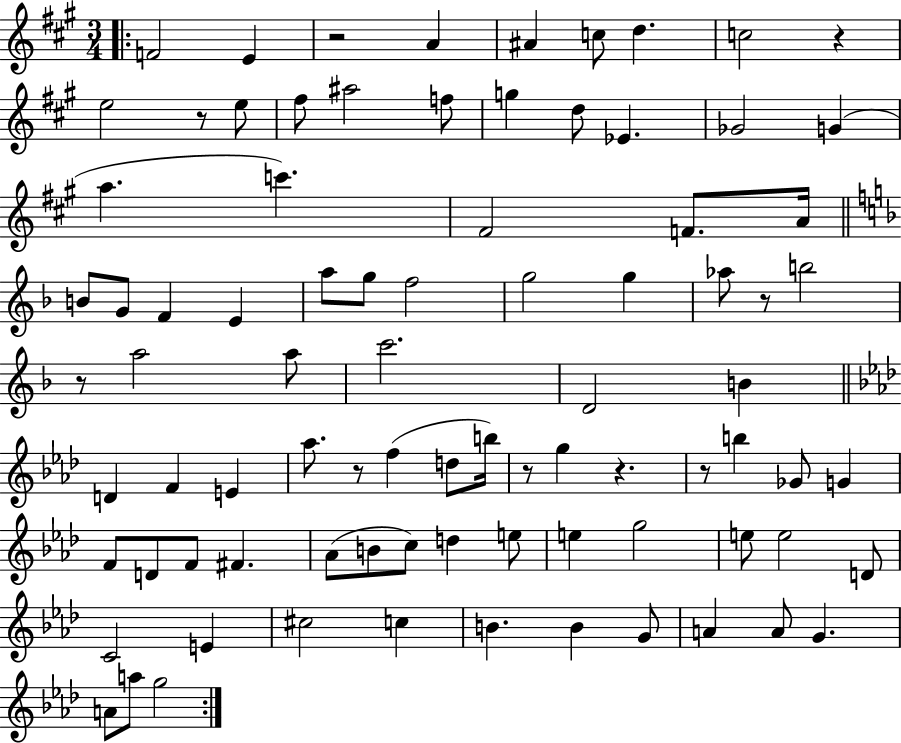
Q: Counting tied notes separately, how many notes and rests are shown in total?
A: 85